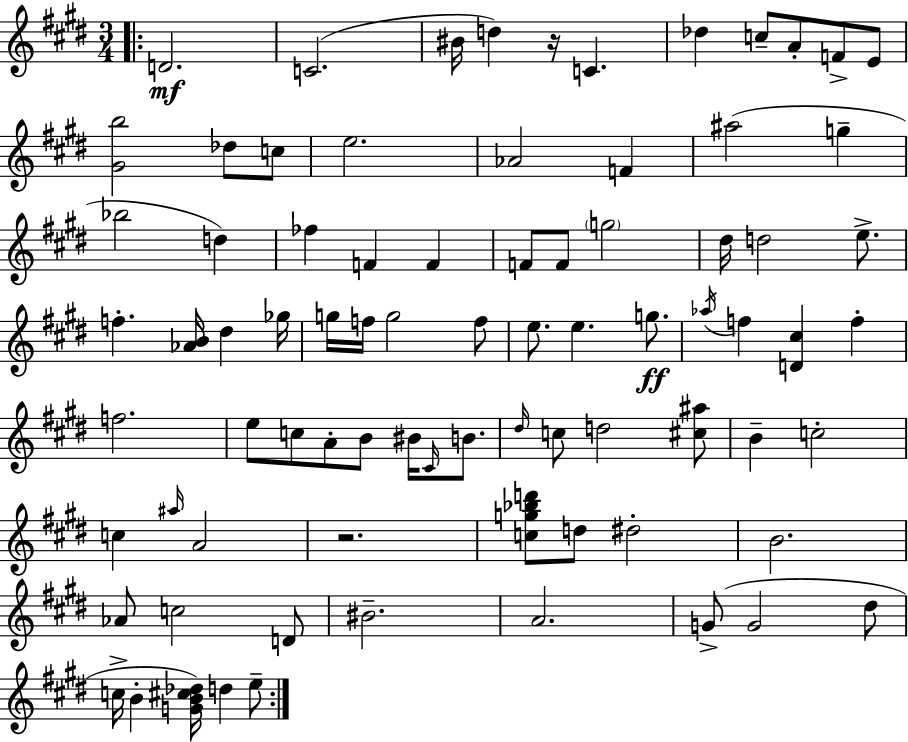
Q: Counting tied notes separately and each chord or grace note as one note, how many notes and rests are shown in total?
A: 80